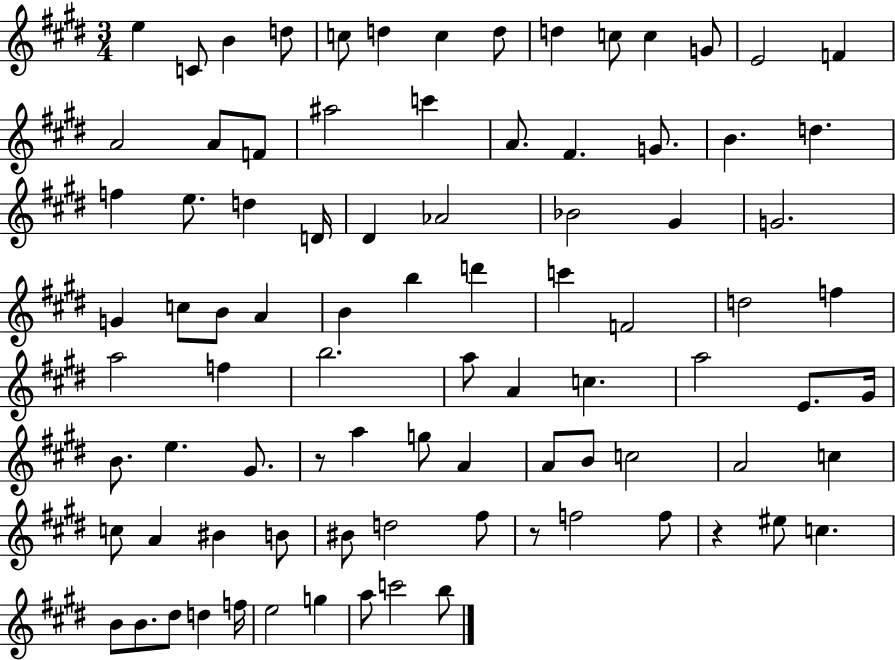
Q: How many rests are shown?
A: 3